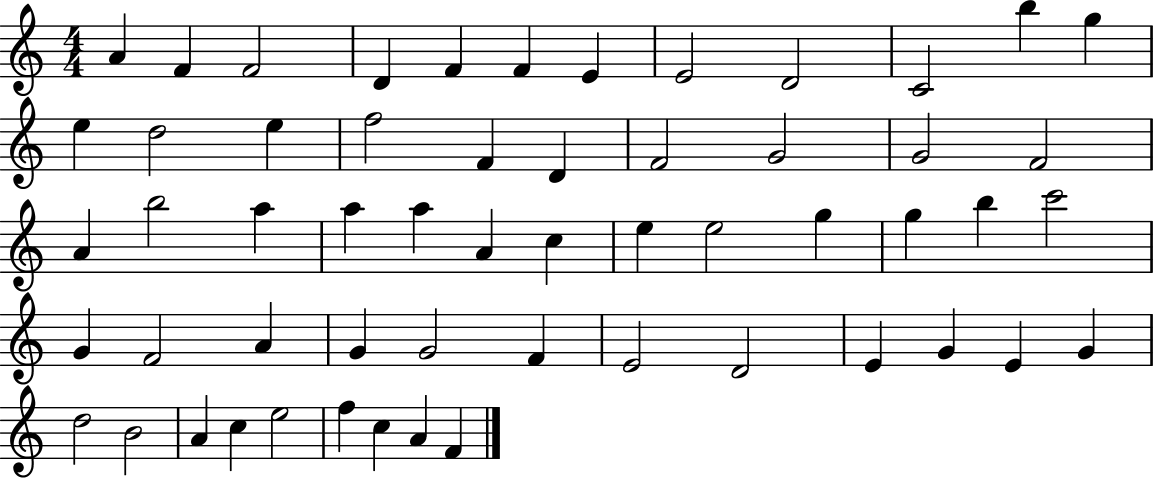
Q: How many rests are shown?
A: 0